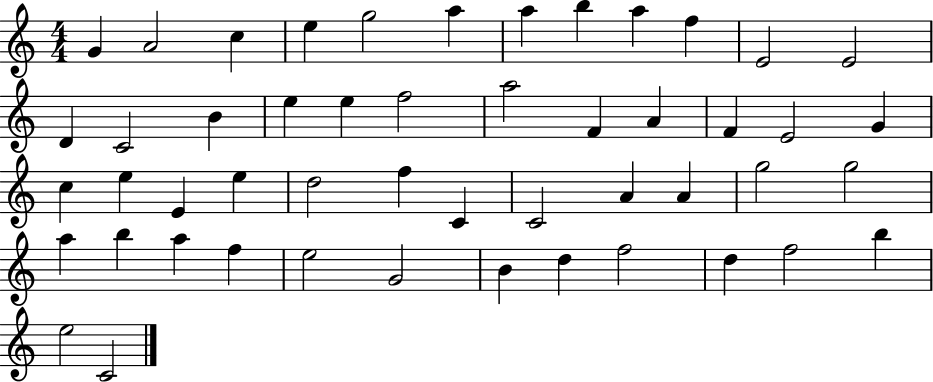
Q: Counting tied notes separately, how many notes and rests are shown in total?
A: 50